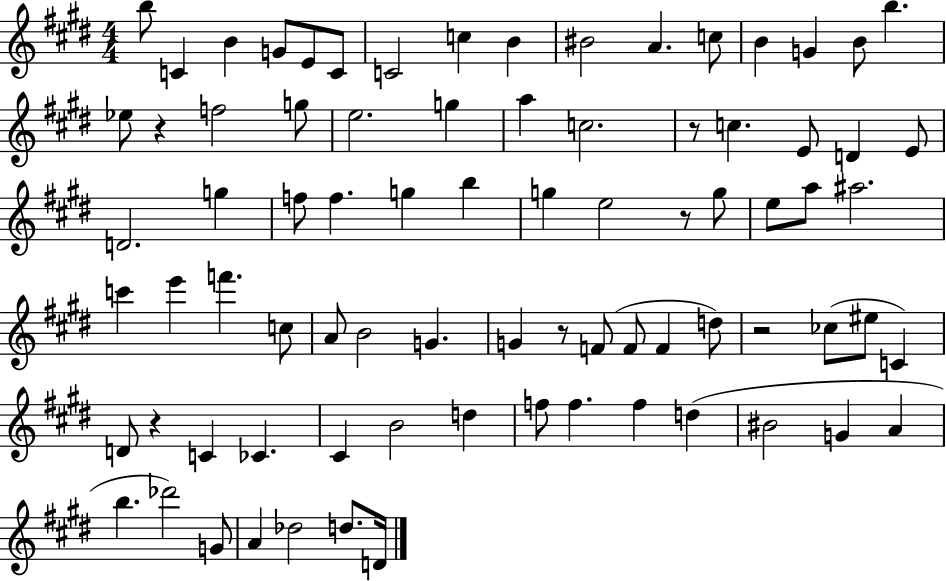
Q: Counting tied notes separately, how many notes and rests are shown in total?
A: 80